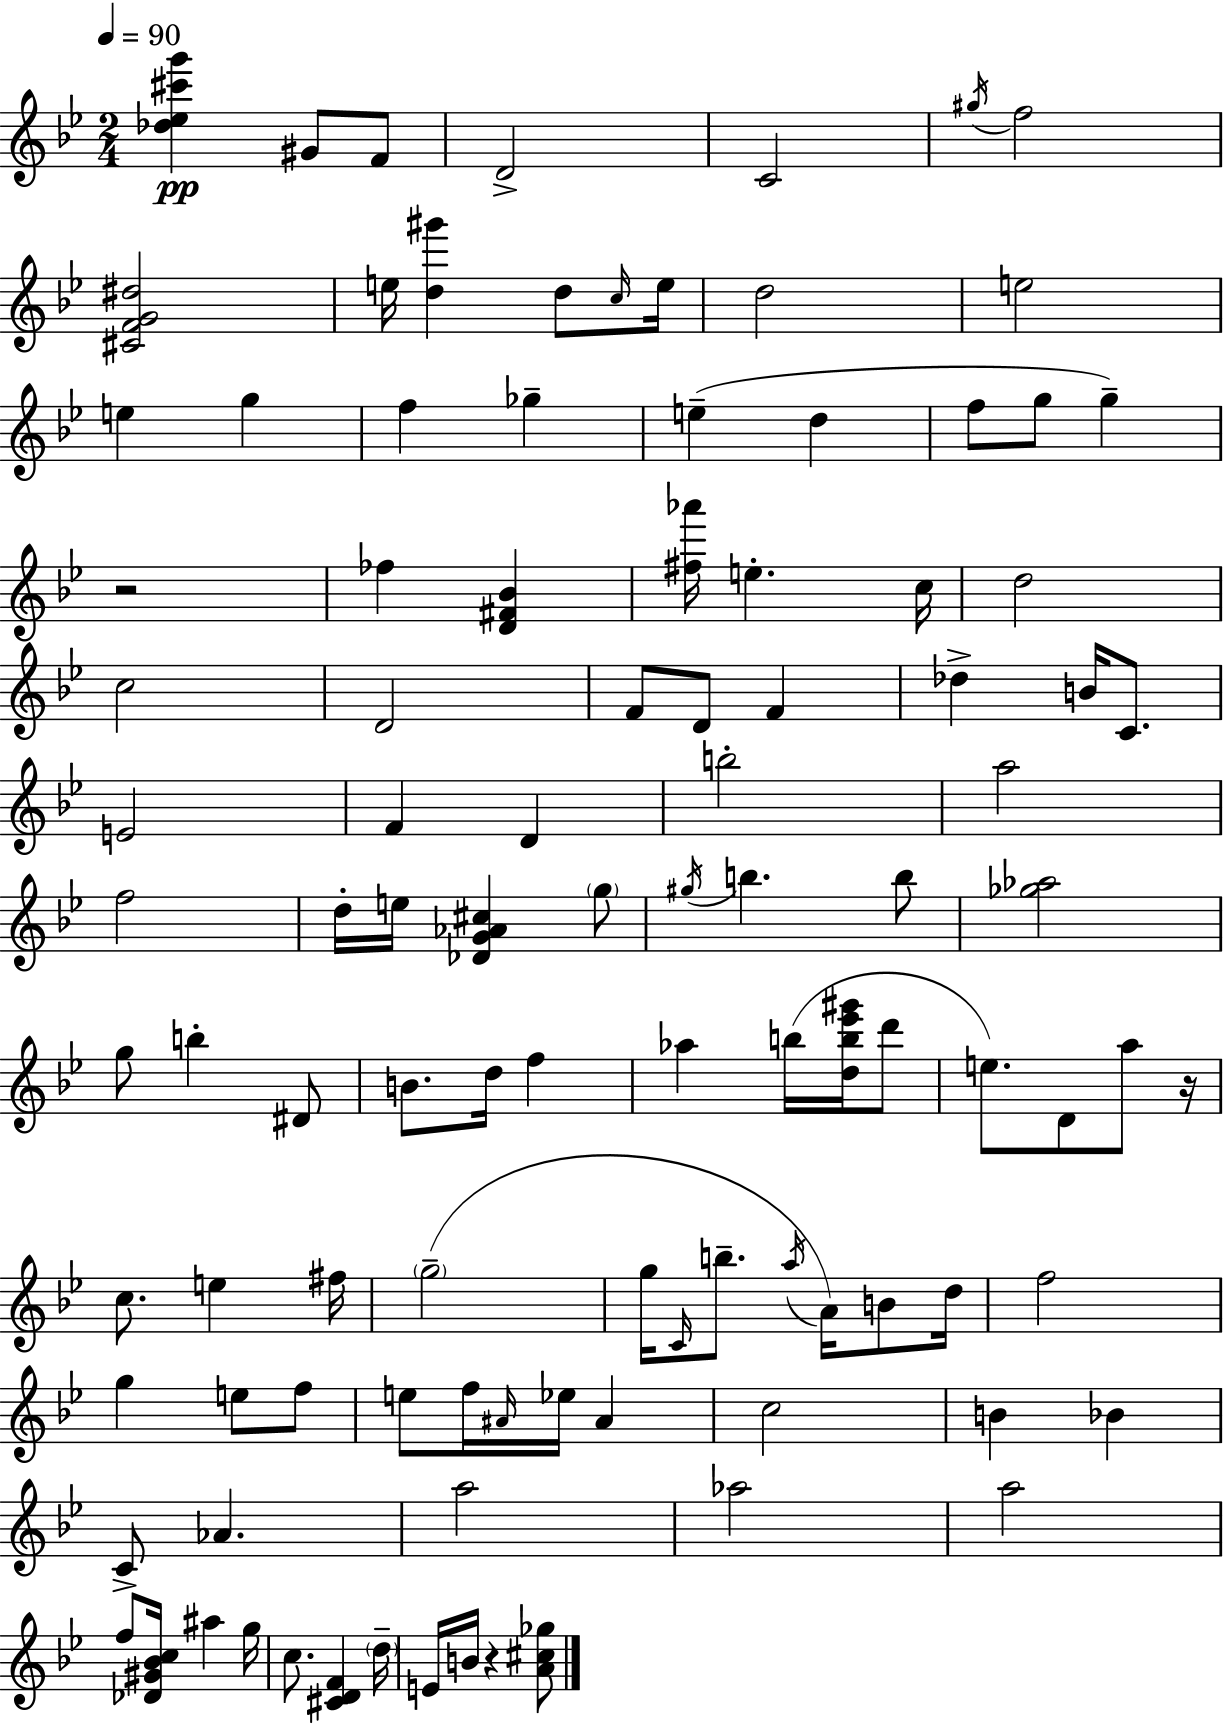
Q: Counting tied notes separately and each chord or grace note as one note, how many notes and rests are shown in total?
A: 106